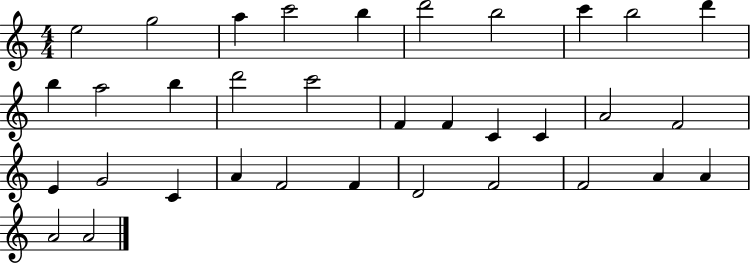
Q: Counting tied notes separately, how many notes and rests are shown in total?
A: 34